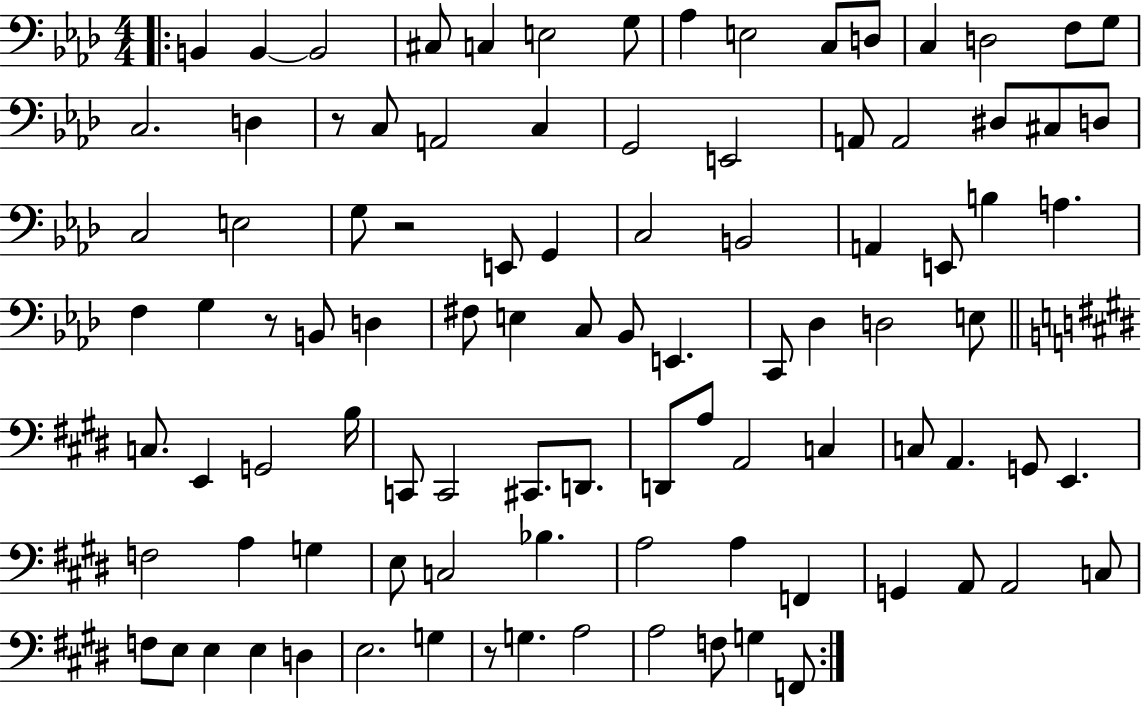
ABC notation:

X:1
T:
M:4/4
L:1/8
K:Ab clef=bass
|: =B,,2 =B,,2- =B,,4 | ^C, =C,2 =E,4 G, | A,2 =E,4 C, =D, | C,2 =D,4 F, G, |
C,6 =D,2 | z C, =A,,4 C,2 | G,,4 =E,,4 | =A,, =A,,4 ^D, ^C, =D, |
C,4 =E,4 | G, z4 =E,, G,,2 | C,4 =B,,4 | =A,,2 =E,, =B,2 =A,3 |
F,2 G,2 z =B,, =D,2 | ^F, =E,2 C, B,, =E,,3 | C,, D,2 =D,4 =E, ||
K:E clef=bass
=C,3/2 E,,2 =G,,4 B,/2 | =C,, =C,,4 ^C,,3/2 =D,,3/2 | =D,, A, A,,4 =C,2 | =C, A,,3 =G,, E,,3 |
=F,4 A,2 =G,2 | E, =C,4 _B,3 | A,4 A,2 =F,,2 | =G,,2 A,, A,,4 =C, |
=F, E, E,2 E,2 =D,2 | E,6 =G,2 | z =G,3 A,4 | A,4 =F, =G,2 =F,, :|